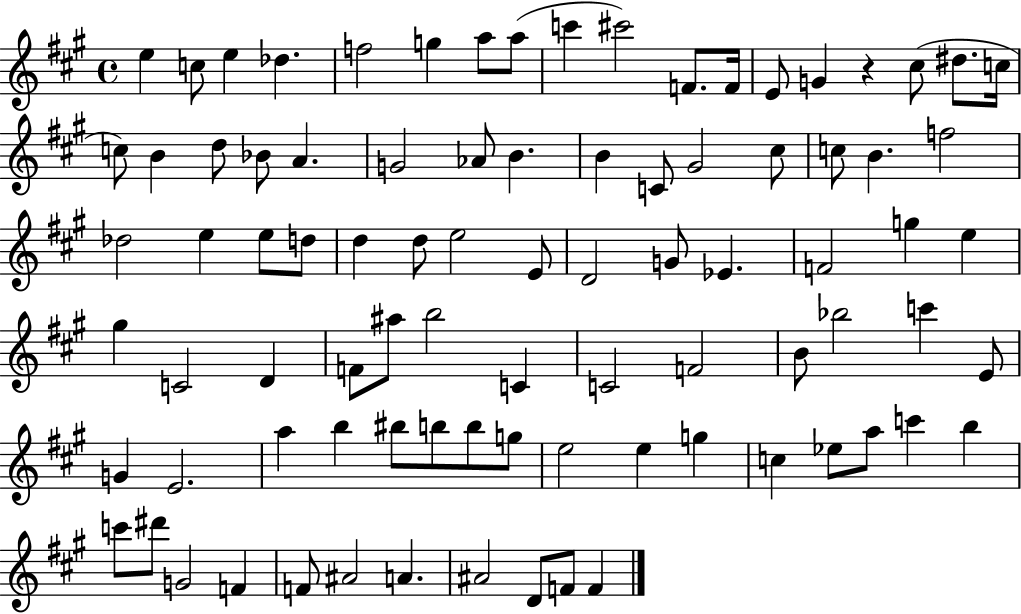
{
  \clef treble
  \time 4/4
  \defaultTimeSignature
  \key a \major
  e''4 c''8 e''4 des''4. | f''2 g''4 a''8 a''8( | c'''4 cis'''2) f'8. f'16 | e'8 g'4 r4 cis''8( dis''8. c''16 | \break c''8) b'4 d''8 bes'8 a'4. | g'2 aes'8 b'4. | b'4 c'8 gis'2 cis''8 | c''8 b'4. f''2 | \break des''2 e''4 e''8 d''8 | d''4 d''8 e''2 e'8 | d'2 g'8 ees'4. | f'2 g''4 e''4 | \break gis''4 c'2 d'4 | f'8 ais''8 b''2 c'4 | c'2 f'2 | b'8 bes''2 c'''4 e'8 | \break g'4 e'2. | a''4 b''4 bis''8 b''8 b''8 g''8 | e''2 e''4 g''4 | c''4 ees''8 a''8 c'''4 b''4 | \break c'''8 dis'''8 g'2 f'4 | f'8 ais'2 a'4. | ais'2 d'8 f'8 f'4 | \bar "|."
}